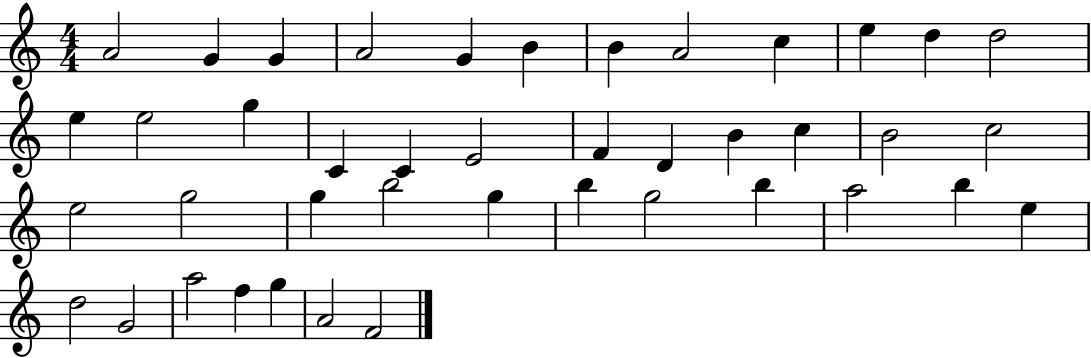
{
  \clef treble
  \numericTimeSignature
  \time 4/4
  \key c \major
  a'2 g'4 g'4 | a'2 g'4 b'4 | b'4 a'2 c''4 | e''4 d''4 d''2 | \break e''4 e''2 g''4 | c'4 c'4 e'2 | f'4 d'4 b'4 c''4 | b'2 c''2 | \break e''2 g''2 | g''4 b''2 g''4 | b''4 g''2 b''4 | a''2 b''4 e''4 | \break d''2 g'2 | a''2 f''4 g''4 | a'2 f'2 | \bar "|."
}